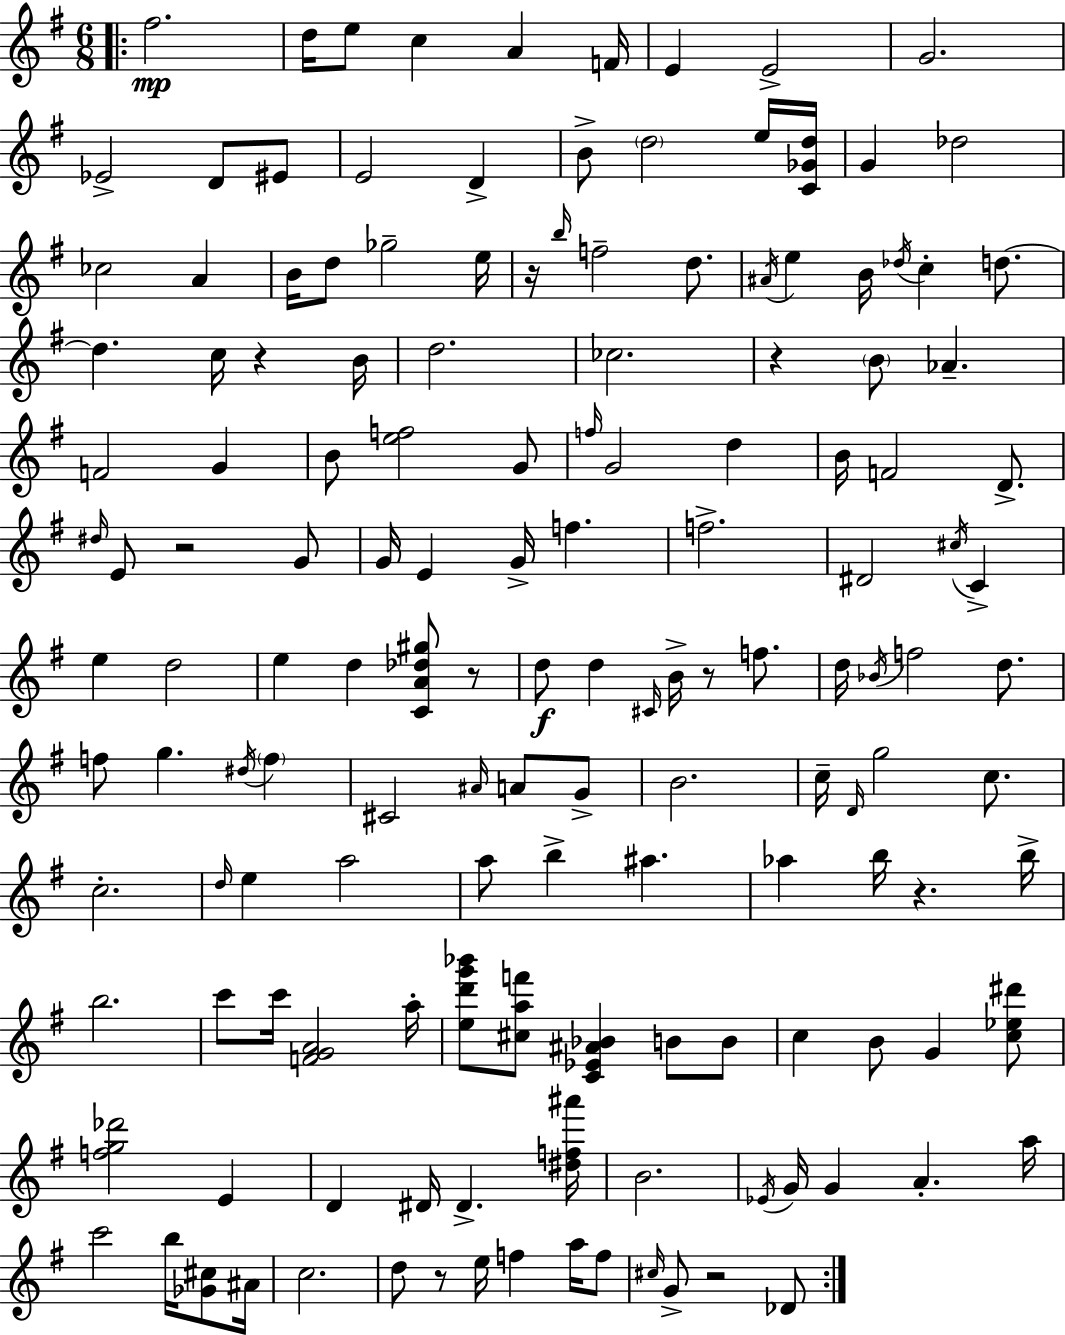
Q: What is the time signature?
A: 6/8